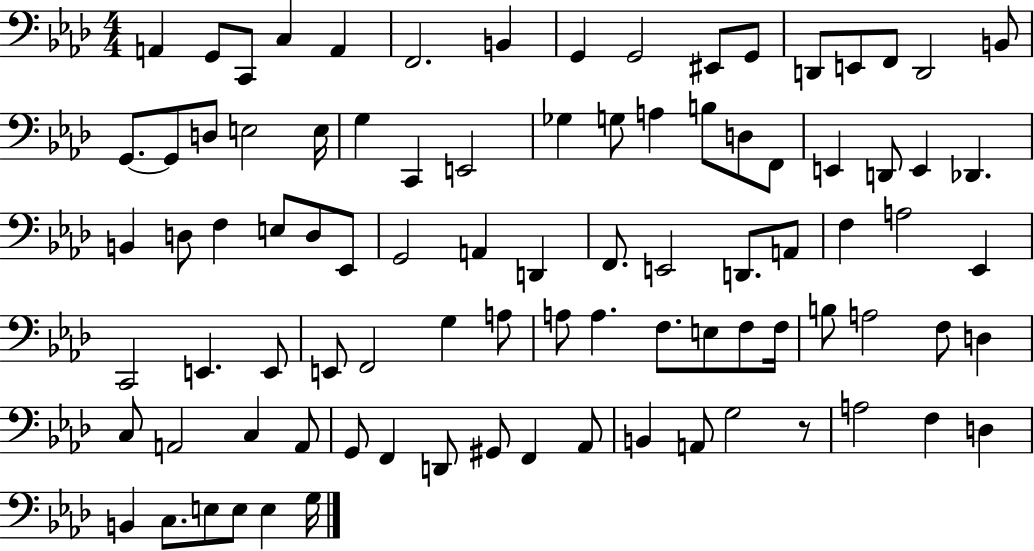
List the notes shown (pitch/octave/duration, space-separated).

A2/q G2/e C2/e C3/q A2/q F2/h. B2/q G2/q G2/h E#2/e G2/e D2/e E2/e F2/e D2/h B2/e G2/e. G2/e D3/e E3/h E3/s G3/q C2/q E2/h Gb3/q G3/e A3/q B3/e D3/e F2/e E2/q D2/e E2/q Db2/q. B2/q D3/e F3/q E3/e D3/e Eb2/e G2/h A2/q D2/q F2/e. E2/h D2/e. A2/e F3/q A3/h Eb2/q C2/h E2/q. E2/e E2/e F2/h G3/q A3/e A3/e A3/q. F3/e. E3/e F3/e F3/s B3/e A3/h F3/e D3/q C3/e A2/h C3/q A2/e G2/e F2/q D2/e G#2/e F2/q Ab2/e B2/q A2/e G3/h R/e A3/h F3/q D3/q B2/q C3/e. E3/e E3/e E3/q G3/s